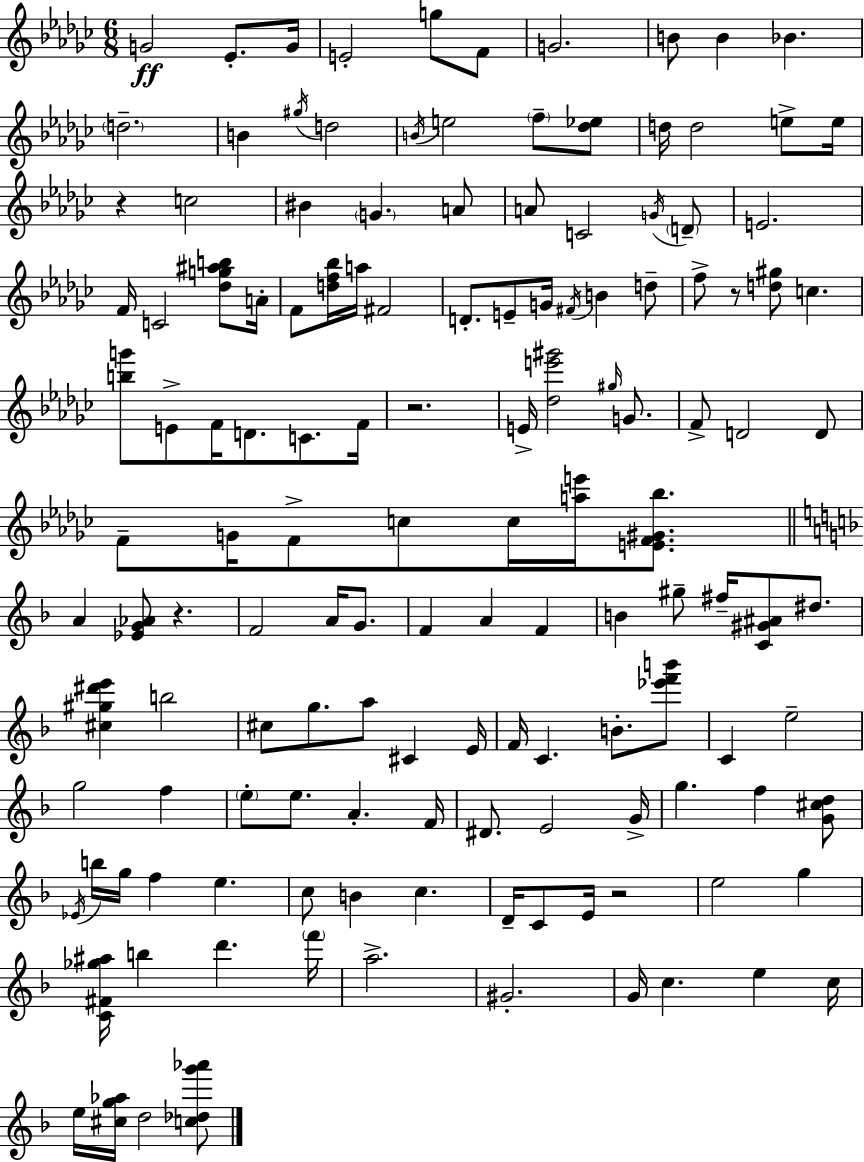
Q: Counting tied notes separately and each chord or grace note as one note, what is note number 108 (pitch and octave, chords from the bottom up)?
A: B5